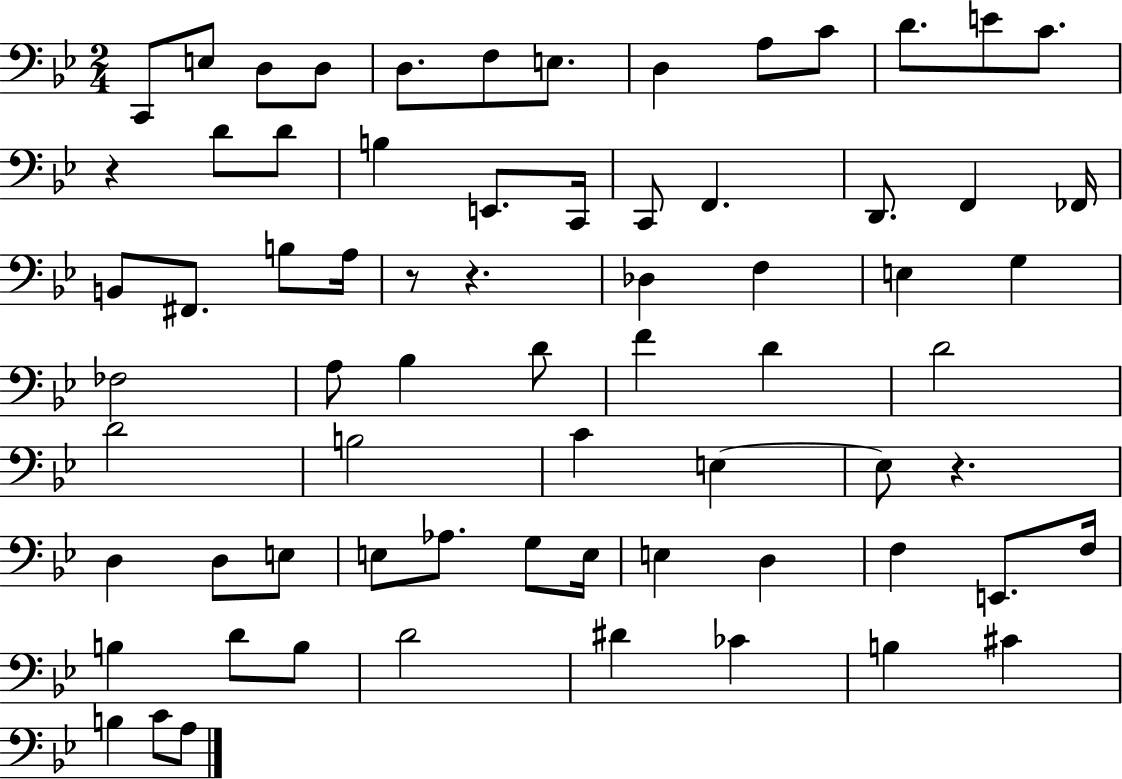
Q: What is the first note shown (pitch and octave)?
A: C2